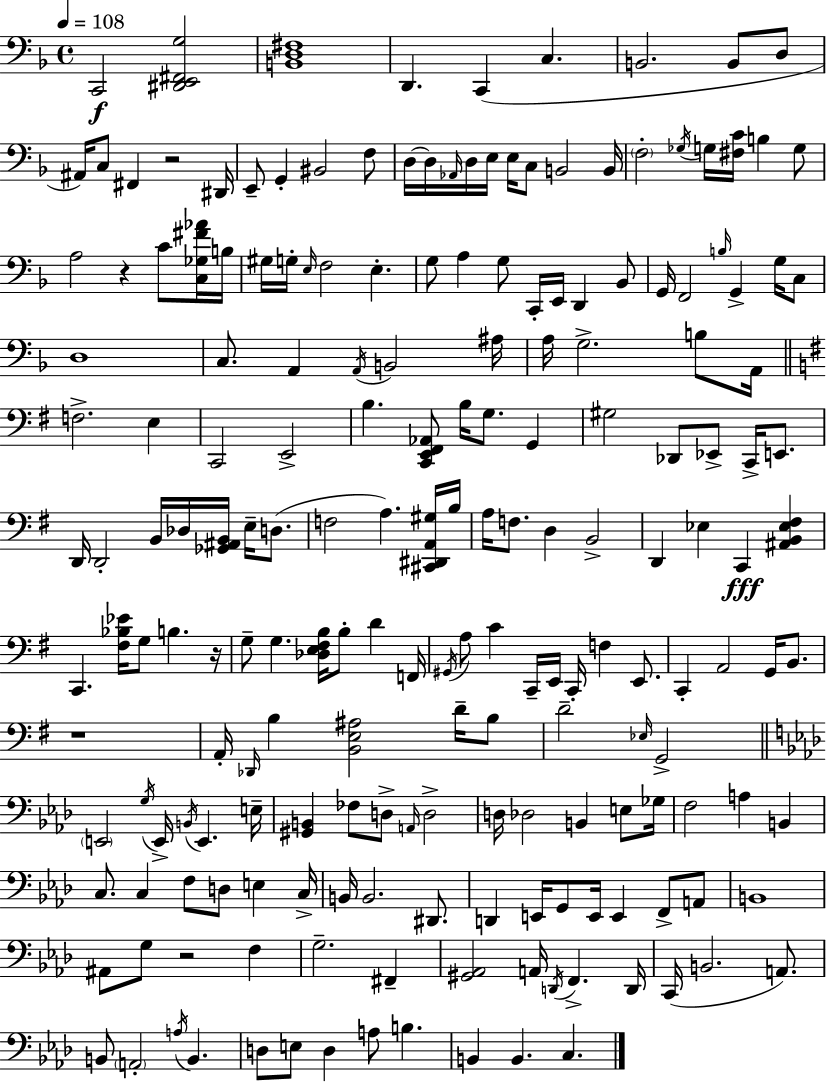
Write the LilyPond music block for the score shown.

{
  \clef bass
  \time 4/4
  \defaultTimeSignature
  \key d \minor
  \tempo 4 = 108
  c,2\f <dis, e, fis, g>2 | <b, d fis>1 | d,4. c,4( c4. | b,2. b,8 d8 | \break ais,16) c8 fis,4 r2 dis,16 | e,8-- g,4-. bis,2 f8 | d16~ d16 \grace { aes,16 } d16 e16 e16 c8 b,2 b,16 | \parenthesize f2-. \acciaccatura { ges16 } g16 <fis c'>16 b4 g8 | \break a2 r4 c'8 <c ges fis' aes'>16 b16 | gis16 g16-. \grace { e16 } f2 e4.-. | g8 a4 g8 c,16-. e,16 d,4 bes,8 | g,16 f,2 \grace { b16 } g,4-> g16 c8 | \break d1 | c8. a,4 \acciaccatura { a,16 } b,2 ais16 | a16 g2.-> b8 a,16 | \bar "||" \break \key g \major f2.-> e4 | c,2 e,2-> | b4. <c, e, fis, aes,>8 b16 g8. g,4 | gis2 des,8 ees,8-> c,16-> e,8. | \break d,16 d,2-. b,16 des16 <ges, ais, b,>16 e16-- d8.( | f2 a4.) <cis, dis, a, gis>16 b16 | a16 f8. d4 b,2-> | d,4 ees4 c,4\fff <ais, b, ees fis>4 | \break c,4. <fis bes ees'>16 g8 b4. r16 | g8-- g4. <des e fis b>16 b8-. d'4 f,16 | \acciaccatura { gis,16 } a8 c'4 c,16-- e,16 c,16-. f4 e,8. | c,4-. a,2 g,16 b,8. | \break r1 | a,16-. \grace { des,16 } b4 <b, e ais>2 d'16-- b8 | d'2-- \grace { ees16 } g,2-> | \bar "||" \break \key f \minor \parenthesize e,2 \acciaccatura { g16 } e,16-> \acciaccatura { b,16 } e,4. e16-- | <gis, b,>4 fes8 d8-> \grace { a,16 } d2-> | d16 des2 b,4 e8 ges16 | f2 a4 b,4 | \break c8. c4 f8 d8 e4 c16-> | b,16 b,2. dis,8. | d,4 e,16 g,8 e,16 e,4 f,8-> a,8 | b,1 | \break ais,8 g8 r2 f4 | g2.-- fis,4-- | <gis, aes,>2 a,16 \acciaccatura { d,16 } f,4.-> d,16 | c,16( b,2. a,8.) | \break b,8 \parenthesize a,2-. \acciaccatura { a16 } b,4. | d8 e8 d4 a8 b4. | b,4 b,4. c4. | \bar "|."
}